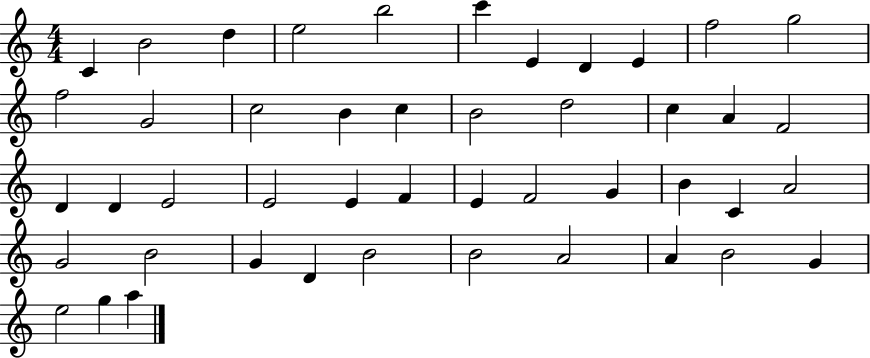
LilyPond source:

{
  \clef treble
  \numericTimeSignature
  \time 4/4
  \key c \major
  c'4 b'2 d''4 | e''2 b''2 | c'''4 e'4 d'4 e'4 | f''2 g''2 | \break f''2 g'2 | c''2 b'4 c''4 | b'2 d''2 | c''4 a'4 f'2 | \break d'4 d'4 e'2 | e'2 e'4 f'4 | e'4 f'2 g'4 | b'4 c'4 a'2 | \break g'2 b'2 | g'4 d'4 b'2 | b'2 a'2 | a'4 b'2 g'4 | \break e''2 g''4 a''4 | \bar "|."
}